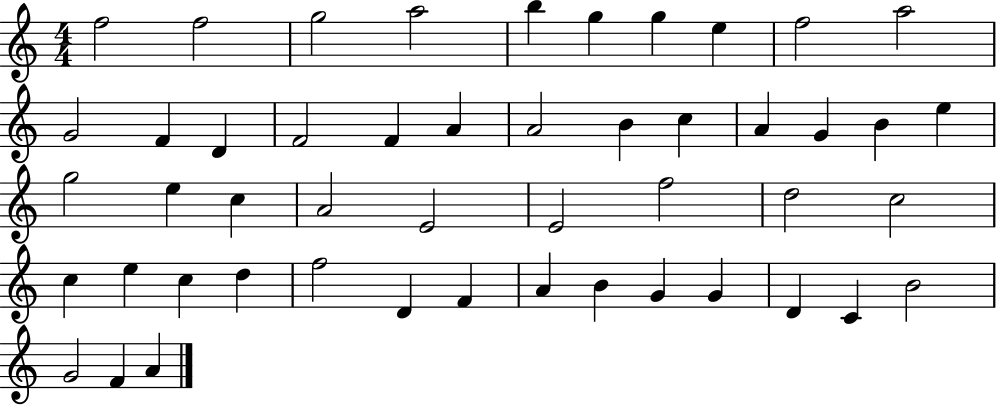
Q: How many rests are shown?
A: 0